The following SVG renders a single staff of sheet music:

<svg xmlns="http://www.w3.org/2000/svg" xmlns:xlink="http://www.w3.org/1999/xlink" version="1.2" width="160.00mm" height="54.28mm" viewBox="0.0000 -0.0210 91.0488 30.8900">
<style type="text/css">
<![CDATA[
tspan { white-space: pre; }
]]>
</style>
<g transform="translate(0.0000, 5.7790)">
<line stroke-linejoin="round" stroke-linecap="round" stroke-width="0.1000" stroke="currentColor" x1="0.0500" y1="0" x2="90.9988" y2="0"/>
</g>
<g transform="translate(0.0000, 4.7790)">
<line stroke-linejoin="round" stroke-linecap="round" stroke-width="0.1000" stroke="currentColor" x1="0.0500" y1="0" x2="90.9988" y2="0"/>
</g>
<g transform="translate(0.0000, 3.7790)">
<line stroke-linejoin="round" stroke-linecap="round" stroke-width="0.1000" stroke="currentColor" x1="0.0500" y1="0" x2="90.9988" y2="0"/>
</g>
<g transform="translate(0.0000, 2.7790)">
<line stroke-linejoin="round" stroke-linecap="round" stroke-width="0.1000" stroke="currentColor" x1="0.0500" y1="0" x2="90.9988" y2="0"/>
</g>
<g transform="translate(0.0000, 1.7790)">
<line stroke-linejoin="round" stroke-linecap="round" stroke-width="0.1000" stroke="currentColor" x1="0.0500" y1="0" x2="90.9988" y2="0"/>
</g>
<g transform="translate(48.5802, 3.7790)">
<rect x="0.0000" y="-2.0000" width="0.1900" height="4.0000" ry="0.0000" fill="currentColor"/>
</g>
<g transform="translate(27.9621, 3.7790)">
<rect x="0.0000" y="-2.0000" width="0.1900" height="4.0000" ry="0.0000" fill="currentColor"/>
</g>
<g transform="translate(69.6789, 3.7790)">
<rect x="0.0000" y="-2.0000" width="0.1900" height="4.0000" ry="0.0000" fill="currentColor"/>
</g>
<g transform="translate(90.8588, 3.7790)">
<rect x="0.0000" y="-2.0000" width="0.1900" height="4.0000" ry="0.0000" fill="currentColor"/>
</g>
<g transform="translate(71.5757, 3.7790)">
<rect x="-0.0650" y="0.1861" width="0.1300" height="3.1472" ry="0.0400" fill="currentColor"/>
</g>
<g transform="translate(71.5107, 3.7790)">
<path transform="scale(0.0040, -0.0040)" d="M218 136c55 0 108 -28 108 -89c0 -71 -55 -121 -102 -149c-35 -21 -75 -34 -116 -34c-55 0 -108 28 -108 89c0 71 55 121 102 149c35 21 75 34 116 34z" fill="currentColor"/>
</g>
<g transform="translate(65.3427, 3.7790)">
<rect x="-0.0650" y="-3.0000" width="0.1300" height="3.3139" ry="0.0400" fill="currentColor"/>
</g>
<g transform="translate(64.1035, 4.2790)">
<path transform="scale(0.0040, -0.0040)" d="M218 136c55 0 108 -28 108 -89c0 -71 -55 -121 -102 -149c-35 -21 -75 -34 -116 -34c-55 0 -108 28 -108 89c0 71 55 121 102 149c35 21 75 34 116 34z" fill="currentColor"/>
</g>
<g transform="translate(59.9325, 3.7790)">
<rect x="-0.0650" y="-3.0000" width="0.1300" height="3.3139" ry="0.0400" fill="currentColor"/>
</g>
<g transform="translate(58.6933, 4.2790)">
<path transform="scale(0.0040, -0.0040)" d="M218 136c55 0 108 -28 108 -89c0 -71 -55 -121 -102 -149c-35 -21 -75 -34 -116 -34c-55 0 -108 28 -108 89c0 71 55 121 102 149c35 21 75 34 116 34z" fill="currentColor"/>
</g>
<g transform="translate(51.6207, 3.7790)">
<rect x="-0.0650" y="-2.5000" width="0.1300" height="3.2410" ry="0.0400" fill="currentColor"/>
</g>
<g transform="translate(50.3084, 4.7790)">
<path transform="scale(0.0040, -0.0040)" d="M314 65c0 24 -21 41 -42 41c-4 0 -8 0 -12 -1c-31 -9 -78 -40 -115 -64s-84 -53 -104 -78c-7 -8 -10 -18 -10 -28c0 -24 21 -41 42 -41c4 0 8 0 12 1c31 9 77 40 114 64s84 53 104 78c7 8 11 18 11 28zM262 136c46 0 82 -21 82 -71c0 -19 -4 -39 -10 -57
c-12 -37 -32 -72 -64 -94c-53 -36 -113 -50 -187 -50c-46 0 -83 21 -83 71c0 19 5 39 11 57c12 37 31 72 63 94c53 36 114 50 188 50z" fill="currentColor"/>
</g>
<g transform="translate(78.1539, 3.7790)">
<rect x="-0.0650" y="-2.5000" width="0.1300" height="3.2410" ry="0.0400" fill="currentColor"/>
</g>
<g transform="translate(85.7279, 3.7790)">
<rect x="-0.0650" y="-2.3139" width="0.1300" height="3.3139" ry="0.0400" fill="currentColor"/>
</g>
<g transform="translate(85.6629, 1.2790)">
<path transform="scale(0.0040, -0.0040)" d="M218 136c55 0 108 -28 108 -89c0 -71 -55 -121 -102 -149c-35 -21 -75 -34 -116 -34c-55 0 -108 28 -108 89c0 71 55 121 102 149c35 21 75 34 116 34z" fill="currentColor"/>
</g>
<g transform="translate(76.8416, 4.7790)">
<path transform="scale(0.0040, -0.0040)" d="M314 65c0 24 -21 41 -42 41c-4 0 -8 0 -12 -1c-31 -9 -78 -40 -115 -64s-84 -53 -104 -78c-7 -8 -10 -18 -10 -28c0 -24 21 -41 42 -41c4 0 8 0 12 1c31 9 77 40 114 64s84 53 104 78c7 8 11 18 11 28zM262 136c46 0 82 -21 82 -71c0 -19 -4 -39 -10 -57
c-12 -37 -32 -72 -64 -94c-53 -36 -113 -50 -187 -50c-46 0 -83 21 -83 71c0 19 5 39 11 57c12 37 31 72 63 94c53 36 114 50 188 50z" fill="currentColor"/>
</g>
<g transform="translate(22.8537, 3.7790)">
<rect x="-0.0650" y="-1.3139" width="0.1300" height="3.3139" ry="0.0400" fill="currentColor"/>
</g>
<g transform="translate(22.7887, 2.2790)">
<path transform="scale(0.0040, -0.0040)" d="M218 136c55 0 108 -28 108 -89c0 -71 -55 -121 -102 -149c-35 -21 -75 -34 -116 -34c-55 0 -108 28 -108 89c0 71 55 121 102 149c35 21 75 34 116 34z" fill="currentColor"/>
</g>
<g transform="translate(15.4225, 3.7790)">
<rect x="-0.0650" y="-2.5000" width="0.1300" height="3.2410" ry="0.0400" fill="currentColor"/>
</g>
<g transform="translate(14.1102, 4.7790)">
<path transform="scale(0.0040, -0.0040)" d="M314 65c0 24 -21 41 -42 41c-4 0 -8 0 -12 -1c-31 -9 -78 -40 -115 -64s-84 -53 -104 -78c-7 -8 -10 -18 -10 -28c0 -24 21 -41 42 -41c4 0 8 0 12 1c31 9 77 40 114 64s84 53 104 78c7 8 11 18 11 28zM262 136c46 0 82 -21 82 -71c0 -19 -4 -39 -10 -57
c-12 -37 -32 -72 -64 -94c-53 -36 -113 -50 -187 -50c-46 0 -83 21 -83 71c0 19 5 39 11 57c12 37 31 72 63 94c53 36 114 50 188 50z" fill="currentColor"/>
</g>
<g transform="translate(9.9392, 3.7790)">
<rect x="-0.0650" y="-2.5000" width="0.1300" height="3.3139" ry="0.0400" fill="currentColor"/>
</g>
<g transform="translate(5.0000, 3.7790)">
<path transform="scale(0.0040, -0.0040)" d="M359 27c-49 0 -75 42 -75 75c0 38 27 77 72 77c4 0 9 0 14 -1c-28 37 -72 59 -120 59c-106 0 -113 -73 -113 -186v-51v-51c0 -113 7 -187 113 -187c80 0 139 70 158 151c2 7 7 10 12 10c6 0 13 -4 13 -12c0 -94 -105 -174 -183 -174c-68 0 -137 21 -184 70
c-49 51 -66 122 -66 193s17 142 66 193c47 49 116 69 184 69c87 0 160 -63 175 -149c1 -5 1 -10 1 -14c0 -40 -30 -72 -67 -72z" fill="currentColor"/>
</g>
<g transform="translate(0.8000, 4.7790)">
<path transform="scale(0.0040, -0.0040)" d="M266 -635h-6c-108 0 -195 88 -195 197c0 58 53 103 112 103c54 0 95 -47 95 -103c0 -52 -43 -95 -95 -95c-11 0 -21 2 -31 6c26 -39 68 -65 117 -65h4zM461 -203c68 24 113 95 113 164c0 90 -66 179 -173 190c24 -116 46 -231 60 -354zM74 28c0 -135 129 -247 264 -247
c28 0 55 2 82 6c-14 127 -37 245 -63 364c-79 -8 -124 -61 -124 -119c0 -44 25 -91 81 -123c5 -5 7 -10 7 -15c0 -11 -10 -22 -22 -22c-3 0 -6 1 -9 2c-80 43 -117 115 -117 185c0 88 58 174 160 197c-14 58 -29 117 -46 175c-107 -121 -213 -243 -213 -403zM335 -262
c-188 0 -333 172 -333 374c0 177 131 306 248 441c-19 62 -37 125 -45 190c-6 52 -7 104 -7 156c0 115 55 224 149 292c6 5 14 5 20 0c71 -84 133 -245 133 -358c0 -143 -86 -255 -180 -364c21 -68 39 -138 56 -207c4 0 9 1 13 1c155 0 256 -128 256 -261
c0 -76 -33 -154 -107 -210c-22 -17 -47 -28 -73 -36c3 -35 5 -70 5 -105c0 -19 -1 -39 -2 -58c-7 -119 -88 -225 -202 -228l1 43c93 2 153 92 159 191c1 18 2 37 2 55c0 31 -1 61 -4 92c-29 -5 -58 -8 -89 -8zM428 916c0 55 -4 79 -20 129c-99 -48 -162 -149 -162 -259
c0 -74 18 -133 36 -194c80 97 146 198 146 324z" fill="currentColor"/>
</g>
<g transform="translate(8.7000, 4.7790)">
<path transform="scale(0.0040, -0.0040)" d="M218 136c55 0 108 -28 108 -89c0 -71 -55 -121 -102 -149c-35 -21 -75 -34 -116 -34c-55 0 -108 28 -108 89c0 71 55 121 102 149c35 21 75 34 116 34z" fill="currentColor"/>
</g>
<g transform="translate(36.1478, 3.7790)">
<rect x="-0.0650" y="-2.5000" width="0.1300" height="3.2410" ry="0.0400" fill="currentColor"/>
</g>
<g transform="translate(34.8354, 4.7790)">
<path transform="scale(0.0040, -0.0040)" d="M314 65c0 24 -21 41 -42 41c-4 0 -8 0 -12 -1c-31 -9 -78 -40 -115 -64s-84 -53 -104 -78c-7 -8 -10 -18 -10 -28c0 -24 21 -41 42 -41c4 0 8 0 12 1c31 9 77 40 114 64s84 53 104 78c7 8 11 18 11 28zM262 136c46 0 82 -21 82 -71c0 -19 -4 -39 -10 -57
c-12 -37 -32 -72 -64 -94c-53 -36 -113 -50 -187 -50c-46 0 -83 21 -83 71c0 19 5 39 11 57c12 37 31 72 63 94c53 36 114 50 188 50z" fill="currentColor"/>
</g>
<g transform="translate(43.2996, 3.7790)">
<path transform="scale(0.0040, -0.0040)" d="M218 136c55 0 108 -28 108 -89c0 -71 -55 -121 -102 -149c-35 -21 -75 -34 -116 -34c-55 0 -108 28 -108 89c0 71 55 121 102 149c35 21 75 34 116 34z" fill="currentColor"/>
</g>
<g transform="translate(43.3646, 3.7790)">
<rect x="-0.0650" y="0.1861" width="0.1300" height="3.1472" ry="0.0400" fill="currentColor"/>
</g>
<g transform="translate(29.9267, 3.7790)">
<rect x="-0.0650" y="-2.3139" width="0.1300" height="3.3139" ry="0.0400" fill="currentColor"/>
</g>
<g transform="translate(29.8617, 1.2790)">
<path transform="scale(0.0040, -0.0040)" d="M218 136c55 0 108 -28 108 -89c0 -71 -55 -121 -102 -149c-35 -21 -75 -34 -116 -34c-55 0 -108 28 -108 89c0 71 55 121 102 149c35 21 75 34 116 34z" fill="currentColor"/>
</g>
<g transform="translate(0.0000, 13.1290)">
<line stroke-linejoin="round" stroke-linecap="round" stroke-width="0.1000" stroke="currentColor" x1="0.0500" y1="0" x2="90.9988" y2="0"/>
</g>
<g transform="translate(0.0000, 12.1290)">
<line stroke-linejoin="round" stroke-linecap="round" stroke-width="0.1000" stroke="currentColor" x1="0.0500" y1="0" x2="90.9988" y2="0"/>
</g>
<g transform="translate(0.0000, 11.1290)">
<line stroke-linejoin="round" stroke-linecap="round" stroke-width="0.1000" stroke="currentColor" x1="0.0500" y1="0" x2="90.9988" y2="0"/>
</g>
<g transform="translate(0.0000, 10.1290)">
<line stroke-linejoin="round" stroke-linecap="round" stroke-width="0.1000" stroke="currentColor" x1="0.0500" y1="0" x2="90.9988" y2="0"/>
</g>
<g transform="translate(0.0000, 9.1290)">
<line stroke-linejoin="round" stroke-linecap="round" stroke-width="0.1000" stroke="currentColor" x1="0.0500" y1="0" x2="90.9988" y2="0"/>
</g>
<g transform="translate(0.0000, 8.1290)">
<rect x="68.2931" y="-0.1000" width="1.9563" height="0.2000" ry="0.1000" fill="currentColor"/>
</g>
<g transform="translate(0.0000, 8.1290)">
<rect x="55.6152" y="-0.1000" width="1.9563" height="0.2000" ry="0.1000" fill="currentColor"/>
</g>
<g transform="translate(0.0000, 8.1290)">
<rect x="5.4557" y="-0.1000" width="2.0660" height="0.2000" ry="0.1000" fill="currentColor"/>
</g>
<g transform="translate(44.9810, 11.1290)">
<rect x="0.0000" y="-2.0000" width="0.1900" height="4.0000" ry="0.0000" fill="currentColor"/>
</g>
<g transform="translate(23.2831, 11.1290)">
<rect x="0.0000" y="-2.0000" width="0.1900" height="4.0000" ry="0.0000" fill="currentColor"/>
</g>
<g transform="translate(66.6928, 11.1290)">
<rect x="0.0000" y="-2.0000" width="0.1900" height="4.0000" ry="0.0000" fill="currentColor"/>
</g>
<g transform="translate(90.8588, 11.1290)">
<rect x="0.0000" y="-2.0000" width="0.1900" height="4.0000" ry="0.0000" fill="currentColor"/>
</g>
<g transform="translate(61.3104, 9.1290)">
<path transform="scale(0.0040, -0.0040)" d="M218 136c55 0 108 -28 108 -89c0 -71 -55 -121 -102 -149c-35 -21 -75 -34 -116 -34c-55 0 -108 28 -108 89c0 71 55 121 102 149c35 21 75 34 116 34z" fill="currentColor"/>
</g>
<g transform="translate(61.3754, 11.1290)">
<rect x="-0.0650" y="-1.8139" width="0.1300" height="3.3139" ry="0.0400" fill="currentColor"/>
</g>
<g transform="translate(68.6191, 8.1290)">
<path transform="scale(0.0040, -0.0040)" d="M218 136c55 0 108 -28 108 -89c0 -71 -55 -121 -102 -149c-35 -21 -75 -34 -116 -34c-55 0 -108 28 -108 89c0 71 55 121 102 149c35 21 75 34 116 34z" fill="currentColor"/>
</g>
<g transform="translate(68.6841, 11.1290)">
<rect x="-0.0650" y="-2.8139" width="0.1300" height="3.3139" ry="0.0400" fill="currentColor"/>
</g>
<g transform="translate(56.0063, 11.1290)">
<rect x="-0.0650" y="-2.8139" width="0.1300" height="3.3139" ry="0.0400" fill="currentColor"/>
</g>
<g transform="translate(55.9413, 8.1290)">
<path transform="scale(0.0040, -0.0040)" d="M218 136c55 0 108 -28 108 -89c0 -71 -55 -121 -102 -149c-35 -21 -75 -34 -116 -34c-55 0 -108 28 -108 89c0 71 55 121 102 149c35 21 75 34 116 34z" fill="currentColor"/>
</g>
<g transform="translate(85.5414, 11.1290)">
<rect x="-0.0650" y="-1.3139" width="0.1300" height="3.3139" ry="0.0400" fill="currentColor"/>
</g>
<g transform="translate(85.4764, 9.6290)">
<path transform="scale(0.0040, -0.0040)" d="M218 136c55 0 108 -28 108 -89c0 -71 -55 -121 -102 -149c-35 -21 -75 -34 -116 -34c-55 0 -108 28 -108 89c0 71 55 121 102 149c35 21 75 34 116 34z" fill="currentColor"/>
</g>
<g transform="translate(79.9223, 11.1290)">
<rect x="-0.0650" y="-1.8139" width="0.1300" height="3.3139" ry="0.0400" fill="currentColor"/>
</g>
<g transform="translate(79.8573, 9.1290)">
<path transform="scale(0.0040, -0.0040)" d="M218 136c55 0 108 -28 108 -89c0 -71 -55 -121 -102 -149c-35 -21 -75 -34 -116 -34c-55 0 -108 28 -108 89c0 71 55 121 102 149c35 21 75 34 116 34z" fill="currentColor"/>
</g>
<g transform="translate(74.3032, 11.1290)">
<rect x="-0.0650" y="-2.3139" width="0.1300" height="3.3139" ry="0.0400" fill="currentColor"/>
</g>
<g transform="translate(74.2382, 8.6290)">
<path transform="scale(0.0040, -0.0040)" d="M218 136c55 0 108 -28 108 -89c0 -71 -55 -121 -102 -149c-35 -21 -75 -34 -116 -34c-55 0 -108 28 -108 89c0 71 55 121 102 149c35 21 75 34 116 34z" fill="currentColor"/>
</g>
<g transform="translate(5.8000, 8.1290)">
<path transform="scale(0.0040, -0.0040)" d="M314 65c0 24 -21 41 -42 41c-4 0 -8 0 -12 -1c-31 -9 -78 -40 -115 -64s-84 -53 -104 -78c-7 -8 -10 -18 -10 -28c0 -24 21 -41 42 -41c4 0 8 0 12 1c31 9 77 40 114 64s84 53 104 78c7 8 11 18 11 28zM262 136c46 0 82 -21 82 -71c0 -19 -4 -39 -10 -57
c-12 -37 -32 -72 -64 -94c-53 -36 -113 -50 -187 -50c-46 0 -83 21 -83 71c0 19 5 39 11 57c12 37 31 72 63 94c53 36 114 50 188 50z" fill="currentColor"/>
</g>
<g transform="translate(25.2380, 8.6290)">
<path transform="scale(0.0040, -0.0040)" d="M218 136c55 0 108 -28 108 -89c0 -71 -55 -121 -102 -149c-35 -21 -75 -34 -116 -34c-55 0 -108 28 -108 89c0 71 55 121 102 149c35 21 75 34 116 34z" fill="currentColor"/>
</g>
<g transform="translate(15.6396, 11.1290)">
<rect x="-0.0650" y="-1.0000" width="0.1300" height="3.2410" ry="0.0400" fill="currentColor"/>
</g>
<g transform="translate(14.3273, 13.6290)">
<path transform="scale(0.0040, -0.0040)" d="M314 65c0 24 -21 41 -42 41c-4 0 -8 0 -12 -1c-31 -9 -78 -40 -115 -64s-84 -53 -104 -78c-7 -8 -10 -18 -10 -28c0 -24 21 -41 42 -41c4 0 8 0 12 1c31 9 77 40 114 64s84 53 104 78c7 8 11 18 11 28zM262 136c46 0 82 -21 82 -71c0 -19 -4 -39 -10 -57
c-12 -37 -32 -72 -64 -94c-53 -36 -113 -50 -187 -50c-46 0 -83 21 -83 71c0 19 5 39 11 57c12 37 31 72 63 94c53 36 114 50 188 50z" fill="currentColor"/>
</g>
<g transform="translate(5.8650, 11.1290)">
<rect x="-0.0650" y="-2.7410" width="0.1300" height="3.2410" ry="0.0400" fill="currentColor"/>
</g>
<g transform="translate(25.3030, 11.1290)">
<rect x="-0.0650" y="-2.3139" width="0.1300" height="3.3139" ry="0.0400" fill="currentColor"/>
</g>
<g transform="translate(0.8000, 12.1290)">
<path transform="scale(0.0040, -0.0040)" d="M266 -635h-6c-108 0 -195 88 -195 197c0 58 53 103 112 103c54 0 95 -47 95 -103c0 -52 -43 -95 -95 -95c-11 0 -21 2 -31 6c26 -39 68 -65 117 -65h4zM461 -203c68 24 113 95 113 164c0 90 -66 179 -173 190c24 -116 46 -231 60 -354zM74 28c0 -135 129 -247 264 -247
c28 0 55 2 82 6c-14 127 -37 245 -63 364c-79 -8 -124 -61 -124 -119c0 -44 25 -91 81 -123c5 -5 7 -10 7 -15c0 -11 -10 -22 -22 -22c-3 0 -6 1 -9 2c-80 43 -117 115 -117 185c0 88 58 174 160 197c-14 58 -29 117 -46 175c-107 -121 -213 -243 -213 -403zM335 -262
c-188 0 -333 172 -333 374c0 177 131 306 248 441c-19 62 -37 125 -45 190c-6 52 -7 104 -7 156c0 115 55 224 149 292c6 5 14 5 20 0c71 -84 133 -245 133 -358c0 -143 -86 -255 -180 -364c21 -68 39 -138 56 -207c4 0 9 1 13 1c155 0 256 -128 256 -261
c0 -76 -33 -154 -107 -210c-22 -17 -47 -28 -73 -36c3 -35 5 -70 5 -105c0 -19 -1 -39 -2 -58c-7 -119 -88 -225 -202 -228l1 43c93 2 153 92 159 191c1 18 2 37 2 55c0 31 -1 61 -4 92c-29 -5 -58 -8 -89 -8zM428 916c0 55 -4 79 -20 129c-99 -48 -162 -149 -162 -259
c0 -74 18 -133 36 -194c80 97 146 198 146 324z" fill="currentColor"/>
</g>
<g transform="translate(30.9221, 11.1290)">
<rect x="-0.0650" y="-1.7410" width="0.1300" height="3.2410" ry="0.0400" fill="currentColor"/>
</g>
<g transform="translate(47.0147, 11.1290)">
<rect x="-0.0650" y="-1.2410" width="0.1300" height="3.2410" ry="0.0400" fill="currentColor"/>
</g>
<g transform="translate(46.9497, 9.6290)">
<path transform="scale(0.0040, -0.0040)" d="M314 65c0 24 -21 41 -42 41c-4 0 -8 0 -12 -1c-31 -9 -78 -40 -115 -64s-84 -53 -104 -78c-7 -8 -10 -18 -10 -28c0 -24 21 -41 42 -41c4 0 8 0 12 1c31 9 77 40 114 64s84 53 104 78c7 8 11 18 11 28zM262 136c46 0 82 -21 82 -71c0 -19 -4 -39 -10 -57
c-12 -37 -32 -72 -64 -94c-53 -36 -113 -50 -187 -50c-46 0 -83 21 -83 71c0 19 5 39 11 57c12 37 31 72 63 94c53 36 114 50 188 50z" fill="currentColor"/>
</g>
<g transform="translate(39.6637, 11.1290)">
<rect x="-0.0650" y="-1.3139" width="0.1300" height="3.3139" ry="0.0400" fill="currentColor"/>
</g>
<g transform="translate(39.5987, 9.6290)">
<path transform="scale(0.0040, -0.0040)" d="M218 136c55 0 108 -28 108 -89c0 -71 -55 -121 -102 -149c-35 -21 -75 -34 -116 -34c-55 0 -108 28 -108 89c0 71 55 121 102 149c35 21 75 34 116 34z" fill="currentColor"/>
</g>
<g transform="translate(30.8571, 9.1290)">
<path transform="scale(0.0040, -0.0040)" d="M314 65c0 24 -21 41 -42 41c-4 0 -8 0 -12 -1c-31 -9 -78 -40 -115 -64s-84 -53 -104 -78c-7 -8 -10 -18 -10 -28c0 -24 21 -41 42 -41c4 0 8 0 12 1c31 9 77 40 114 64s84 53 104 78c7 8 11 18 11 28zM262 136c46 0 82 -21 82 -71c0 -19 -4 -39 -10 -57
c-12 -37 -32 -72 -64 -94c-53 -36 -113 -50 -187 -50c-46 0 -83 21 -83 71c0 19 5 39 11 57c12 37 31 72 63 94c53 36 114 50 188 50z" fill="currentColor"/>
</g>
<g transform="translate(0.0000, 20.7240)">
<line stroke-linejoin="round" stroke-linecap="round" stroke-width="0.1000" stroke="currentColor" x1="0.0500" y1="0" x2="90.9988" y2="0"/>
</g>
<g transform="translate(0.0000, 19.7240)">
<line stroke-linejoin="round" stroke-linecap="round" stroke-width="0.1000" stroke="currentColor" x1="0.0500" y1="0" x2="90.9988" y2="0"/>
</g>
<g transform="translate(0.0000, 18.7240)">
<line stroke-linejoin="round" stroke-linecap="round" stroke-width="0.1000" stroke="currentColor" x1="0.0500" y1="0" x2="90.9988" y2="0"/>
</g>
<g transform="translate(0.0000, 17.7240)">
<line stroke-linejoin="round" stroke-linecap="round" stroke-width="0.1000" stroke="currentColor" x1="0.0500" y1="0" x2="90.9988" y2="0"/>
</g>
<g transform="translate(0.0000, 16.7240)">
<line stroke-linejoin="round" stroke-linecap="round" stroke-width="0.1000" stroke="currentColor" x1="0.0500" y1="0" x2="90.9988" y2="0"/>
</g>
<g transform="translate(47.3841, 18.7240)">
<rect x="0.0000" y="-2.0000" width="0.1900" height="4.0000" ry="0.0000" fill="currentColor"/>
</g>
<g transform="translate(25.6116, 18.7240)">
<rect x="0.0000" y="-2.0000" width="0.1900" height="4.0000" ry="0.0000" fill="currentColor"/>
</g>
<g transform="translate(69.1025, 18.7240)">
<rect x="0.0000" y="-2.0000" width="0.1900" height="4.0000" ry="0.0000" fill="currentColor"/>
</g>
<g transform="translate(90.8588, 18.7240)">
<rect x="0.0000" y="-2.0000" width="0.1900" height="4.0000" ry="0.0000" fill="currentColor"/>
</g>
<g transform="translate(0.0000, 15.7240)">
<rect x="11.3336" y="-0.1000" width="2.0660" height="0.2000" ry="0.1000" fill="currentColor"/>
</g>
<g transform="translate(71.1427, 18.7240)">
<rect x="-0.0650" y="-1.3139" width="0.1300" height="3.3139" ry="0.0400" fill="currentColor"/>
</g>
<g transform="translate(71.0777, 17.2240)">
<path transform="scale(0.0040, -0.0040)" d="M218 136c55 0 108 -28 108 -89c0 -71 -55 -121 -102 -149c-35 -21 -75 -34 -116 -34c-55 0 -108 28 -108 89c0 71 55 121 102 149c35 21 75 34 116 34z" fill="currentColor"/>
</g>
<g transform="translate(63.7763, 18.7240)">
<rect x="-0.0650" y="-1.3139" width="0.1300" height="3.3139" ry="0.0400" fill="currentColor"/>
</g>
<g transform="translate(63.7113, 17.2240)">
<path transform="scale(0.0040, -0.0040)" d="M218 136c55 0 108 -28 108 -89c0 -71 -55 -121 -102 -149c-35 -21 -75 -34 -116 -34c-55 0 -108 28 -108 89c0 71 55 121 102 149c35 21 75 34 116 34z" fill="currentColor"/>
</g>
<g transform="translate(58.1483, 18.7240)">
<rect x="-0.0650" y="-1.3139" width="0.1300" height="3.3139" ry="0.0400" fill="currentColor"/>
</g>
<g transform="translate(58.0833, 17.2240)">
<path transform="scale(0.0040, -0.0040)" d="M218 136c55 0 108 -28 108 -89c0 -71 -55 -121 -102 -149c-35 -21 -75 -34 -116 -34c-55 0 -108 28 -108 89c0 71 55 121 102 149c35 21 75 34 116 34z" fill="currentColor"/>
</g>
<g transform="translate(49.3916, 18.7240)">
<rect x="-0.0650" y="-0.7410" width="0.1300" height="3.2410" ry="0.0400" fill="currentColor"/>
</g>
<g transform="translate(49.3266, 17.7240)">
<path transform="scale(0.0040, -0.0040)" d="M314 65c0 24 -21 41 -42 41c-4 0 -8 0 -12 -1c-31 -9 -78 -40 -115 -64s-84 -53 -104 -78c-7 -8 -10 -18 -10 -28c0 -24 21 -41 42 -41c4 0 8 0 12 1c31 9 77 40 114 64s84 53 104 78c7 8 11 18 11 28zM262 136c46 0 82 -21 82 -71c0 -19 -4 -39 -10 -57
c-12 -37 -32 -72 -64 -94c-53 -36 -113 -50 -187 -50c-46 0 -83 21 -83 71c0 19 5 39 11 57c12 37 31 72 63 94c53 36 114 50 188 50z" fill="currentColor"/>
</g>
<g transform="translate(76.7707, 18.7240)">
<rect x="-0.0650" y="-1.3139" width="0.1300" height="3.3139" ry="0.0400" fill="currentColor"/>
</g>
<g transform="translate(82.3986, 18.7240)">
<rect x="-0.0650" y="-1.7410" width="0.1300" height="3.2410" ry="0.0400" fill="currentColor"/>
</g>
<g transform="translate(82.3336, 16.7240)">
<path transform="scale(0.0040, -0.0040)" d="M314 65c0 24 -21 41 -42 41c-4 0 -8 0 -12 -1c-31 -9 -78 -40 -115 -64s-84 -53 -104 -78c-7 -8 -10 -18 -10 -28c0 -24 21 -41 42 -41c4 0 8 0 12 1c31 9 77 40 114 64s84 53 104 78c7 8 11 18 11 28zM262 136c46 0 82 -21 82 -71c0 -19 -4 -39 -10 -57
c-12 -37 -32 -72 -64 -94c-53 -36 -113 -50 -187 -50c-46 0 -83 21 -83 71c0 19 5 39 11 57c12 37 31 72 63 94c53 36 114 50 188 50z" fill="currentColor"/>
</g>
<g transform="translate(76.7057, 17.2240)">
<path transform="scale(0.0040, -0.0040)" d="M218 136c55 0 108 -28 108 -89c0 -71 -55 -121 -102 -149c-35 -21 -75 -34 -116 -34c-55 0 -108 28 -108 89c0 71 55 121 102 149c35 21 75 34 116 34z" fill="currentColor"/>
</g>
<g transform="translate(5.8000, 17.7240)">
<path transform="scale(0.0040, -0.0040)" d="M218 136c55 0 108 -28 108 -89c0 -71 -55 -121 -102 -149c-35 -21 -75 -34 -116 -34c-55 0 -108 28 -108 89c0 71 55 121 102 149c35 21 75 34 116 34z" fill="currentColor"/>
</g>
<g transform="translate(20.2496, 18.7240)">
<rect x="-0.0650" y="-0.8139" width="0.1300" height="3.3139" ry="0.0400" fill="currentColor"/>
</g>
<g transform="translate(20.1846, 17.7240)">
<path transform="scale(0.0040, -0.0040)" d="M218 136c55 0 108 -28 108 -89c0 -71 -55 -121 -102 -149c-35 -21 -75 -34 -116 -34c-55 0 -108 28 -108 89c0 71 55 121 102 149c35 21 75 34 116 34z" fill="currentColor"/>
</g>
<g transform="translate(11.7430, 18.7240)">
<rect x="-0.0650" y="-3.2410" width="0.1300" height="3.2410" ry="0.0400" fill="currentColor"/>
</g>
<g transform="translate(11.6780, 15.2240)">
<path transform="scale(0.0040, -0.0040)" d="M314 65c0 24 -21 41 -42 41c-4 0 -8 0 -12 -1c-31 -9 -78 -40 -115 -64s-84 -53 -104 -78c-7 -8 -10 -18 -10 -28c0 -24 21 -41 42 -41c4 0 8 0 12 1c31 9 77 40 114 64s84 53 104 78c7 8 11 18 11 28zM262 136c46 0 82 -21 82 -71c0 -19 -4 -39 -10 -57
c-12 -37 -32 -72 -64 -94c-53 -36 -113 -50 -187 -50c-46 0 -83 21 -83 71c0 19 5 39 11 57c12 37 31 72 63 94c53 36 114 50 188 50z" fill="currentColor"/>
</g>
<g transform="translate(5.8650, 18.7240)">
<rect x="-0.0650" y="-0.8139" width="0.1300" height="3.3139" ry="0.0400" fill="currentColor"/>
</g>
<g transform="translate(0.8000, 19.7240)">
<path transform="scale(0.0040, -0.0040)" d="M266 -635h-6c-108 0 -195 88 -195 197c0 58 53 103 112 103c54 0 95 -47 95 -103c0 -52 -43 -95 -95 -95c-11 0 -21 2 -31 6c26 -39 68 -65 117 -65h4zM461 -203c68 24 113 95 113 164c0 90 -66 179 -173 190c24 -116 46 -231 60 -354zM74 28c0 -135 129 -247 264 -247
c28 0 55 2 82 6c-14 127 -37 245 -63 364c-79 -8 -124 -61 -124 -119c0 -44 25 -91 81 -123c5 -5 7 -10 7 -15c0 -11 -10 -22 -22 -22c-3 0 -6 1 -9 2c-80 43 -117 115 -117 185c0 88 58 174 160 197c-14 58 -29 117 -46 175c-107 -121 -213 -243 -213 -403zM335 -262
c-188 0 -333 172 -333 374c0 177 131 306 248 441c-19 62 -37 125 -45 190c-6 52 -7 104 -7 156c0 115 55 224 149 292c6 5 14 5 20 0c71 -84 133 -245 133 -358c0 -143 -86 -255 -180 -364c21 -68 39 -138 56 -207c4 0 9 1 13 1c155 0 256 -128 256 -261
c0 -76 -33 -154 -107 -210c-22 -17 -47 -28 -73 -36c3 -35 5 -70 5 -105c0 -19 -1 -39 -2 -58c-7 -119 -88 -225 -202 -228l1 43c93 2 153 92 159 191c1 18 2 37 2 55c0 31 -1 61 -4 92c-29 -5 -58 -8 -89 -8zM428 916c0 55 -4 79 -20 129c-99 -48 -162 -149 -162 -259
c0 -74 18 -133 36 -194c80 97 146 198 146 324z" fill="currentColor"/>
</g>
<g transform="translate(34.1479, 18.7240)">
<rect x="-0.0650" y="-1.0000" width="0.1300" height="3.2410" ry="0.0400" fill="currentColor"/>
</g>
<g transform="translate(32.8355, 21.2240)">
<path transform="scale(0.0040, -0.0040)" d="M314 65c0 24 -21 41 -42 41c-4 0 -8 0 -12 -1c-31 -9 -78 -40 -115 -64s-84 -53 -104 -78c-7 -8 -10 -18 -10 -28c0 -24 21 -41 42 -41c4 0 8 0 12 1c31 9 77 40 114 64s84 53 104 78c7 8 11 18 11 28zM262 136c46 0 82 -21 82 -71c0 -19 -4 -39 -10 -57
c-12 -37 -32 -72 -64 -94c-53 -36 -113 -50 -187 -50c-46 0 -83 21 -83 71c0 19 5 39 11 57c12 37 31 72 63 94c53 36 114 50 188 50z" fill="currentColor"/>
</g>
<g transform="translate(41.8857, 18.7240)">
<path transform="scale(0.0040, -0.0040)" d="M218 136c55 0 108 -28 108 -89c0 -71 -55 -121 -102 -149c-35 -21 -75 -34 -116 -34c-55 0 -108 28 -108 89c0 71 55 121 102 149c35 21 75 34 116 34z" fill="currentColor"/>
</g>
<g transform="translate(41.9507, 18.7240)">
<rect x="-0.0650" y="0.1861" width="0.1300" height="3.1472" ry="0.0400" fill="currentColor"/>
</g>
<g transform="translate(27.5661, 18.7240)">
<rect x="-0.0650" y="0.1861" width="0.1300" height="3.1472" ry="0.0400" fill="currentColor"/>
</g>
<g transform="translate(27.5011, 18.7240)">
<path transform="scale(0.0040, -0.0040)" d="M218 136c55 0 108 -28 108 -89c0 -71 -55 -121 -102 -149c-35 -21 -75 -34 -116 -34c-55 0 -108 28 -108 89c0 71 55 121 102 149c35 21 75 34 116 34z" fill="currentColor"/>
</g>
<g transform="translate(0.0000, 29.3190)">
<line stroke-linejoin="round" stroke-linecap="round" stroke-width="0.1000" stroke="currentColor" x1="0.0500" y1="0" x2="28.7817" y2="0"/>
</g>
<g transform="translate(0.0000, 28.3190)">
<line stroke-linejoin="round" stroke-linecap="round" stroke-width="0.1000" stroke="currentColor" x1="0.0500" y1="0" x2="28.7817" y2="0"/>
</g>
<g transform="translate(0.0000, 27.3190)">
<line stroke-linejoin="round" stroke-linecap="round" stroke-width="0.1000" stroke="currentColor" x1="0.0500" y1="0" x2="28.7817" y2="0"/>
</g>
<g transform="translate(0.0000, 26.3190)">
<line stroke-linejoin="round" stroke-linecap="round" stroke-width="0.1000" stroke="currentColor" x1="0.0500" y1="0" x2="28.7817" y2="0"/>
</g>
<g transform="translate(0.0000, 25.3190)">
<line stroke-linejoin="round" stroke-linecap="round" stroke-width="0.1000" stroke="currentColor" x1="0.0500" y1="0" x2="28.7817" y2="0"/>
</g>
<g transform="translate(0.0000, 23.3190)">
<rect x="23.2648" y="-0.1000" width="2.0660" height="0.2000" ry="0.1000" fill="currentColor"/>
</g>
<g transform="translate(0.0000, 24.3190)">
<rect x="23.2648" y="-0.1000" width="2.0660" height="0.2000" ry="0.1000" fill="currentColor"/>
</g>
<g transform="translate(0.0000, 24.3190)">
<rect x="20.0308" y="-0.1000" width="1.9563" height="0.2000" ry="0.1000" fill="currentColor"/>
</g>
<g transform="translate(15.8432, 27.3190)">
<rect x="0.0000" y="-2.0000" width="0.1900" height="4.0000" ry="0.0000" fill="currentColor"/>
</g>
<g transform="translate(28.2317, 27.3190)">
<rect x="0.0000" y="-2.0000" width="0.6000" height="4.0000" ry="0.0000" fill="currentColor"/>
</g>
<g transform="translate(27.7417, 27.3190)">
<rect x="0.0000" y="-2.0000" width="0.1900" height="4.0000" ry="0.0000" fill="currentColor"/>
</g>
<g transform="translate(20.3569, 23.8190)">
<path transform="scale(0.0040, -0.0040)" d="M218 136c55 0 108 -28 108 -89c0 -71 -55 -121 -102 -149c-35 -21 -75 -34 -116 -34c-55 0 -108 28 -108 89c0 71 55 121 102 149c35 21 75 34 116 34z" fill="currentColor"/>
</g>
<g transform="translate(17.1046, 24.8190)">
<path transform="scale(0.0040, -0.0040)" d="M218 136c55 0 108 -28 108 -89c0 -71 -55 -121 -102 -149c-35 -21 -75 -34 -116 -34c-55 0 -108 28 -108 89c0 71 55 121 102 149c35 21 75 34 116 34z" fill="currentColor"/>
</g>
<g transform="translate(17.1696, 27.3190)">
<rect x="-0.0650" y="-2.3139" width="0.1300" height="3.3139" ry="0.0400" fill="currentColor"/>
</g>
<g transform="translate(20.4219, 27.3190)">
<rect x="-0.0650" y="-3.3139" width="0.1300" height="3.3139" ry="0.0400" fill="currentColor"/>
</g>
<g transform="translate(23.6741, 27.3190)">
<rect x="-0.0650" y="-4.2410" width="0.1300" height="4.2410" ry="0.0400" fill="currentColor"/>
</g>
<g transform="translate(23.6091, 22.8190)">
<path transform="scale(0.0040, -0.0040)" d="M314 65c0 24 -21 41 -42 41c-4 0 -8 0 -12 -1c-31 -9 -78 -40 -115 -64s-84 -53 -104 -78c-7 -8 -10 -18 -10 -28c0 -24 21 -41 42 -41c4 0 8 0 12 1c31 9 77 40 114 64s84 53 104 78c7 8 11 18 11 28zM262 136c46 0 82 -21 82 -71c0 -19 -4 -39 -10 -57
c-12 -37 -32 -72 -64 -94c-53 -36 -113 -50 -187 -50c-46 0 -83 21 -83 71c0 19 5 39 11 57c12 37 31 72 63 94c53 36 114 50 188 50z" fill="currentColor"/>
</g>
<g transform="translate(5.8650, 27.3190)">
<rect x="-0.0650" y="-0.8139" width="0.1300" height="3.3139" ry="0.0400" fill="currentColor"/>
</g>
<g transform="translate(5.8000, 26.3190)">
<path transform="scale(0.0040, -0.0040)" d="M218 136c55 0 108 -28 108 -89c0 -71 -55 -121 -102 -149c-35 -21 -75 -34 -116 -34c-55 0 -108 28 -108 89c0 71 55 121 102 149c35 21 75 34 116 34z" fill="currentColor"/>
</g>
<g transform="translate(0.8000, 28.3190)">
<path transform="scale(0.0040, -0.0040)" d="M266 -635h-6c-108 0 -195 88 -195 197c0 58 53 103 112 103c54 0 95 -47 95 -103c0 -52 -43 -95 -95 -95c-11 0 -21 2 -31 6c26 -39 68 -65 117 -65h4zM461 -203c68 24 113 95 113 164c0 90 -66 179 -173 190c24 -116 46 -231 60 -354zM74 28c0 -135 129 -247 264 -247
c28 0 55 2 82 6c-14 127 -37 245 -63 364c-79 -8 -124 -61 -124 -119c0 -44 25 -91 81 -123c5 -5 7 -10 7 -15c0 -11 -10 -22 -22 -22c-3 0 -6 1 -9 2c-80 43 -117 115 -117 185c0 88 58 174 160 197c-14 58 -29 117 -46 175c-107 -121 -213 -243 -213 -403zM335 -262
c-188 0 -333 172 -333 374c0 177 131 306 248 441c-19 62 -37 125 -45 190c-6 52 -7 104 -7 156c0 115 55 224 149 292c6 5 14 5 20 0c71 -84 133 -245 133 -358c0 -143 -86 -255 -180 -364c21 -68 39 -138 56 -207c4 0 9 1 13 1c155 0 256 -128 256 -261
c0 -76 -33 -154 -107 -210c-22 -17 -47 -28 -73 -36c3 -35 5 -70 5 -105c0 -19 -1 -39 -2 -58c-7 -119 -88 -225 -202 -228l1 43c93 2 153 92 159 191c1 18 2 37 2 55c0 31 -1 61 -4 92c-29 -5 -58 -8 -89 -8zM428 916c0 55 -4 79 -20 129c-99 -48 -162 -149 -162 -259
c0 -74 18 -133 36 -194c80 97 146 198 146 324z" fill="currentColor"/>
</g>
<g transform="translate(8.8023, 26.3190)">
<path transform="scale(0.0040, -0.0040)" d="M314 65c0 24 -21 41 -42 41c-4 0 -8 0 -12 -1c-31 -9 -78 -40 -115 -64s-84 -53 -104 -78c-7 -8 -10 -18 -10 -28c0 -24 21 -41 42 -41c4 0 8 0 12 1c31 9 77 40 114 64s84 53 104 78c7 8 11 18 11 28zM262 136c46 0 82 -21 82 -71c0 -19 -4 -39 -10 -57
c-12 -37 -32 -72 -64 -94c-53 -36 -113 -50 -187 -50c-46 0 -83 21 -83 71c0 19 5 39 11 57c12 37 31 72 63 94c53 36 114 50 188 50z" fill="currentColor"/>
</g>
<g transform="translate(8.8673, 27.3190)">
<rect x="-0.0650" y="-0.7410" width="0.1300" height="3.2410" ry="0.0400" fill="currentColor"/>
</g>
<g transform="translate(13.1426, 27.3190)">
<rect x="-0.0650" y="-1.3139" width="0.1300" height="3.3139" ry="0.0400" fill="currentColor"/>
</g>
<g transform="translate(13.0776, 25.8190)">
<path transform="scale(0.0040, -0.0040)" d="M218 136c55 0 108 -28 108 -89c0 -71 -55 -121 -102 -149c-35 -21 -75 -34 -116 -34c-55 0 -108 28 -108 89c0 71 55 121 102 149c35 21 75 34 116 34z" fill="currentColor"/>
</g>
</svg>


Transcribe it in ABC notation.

X:1
T:
M:C
L:1/8
K:C
G2 G4 e2 | g2 G4 B2 | G4 A2 A2 | B2 G4 g2 |
a4 D4 | g2 f4 e2 | e4 a2 f2 | a2 g2 f2 e2 |
d2 b4 d2 | B2 D4 B2 | d4 e2 e2 | e2 e2 f4 |
d2 d4 e2 | g2 b2 d'4 |]